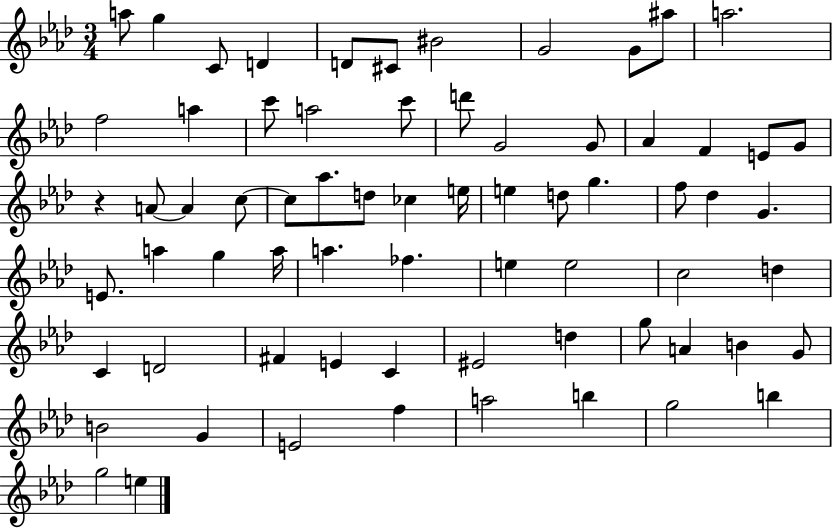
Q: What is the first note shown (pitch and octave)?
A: A5